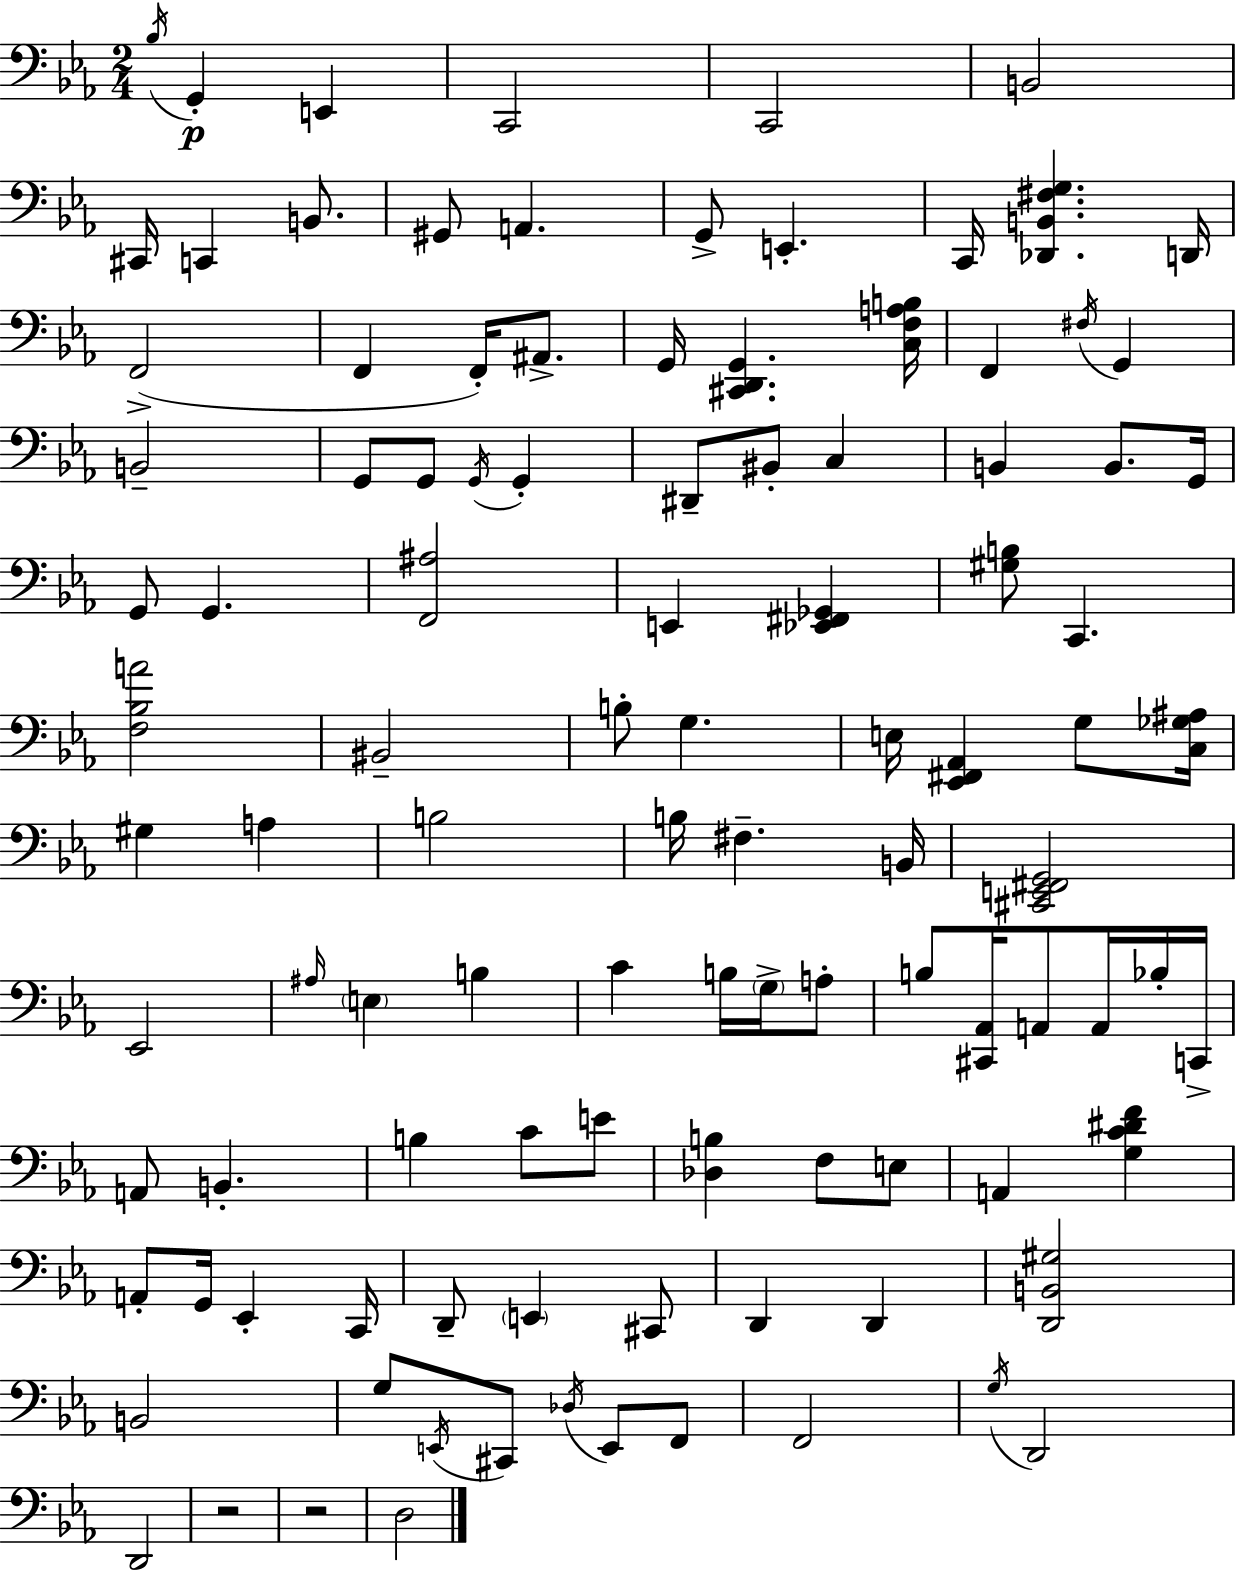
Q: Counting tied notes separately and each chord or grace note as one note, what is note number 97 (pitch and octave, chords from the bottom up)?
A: C#2